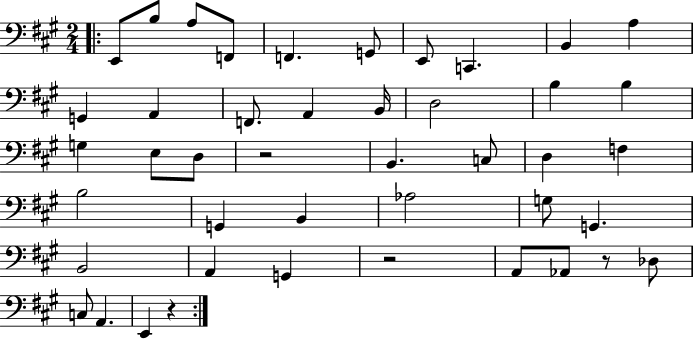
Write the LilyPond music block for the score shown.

{
  \clef bass
  \numericTimeSignature
  \time 2/4
  \key a \major
  \repeat volta 2 { \bar ".|:" e,8 b8 a8 f,8 | f,4. g,8 | e,8 c,4. | b,4 a4 | \break g,4 a,4 | f,8. a,4 b,16 | d2 | b4 b4 | \break g4 e8 d8 | r2 | b,4. c8 | d4 f4 | \break b2 | g,4 b,4 | aes2 | g8 g,4. | \break b,2 | a,4 g,4 | r2 | a,8 aes,8 r8 des8 | \break c8 a,4. | e,4 r4 | }
}